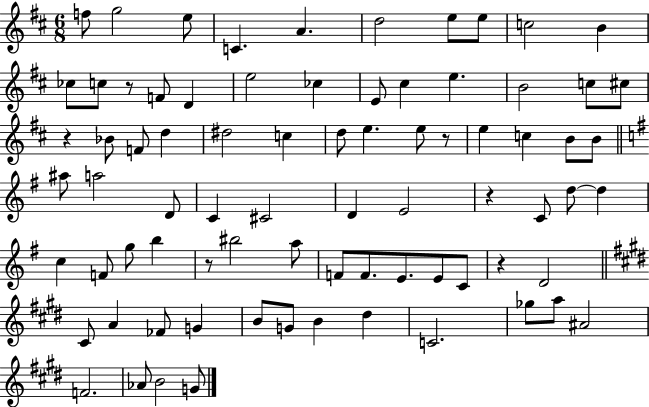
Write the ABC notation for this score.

X:1
T:
M:6/8
L:1/8
K:D
=f g4 e | =C3 A3 | d4 e e | =c4 B2 |
_c =c z =F D2 | e4 _c2 | E c2 e3 | B4 =c ^c |
z2 _B =F d2 | ^d4 =c2 | d e3 e z | e2 =c2 B B ||
K:Em
^a =a4 D | C2 ^C4 | D2 E4 | z2 C d- d2 |
c2 =F g b2 | z ^b4 a | =F =F3/2 E3/2 E C | z2 D4 ||
K:E
C A2 _F =G2 | B =G B2 d2 | =C6 | _g a ^A4 |
=F6 | _A B4 =G |]